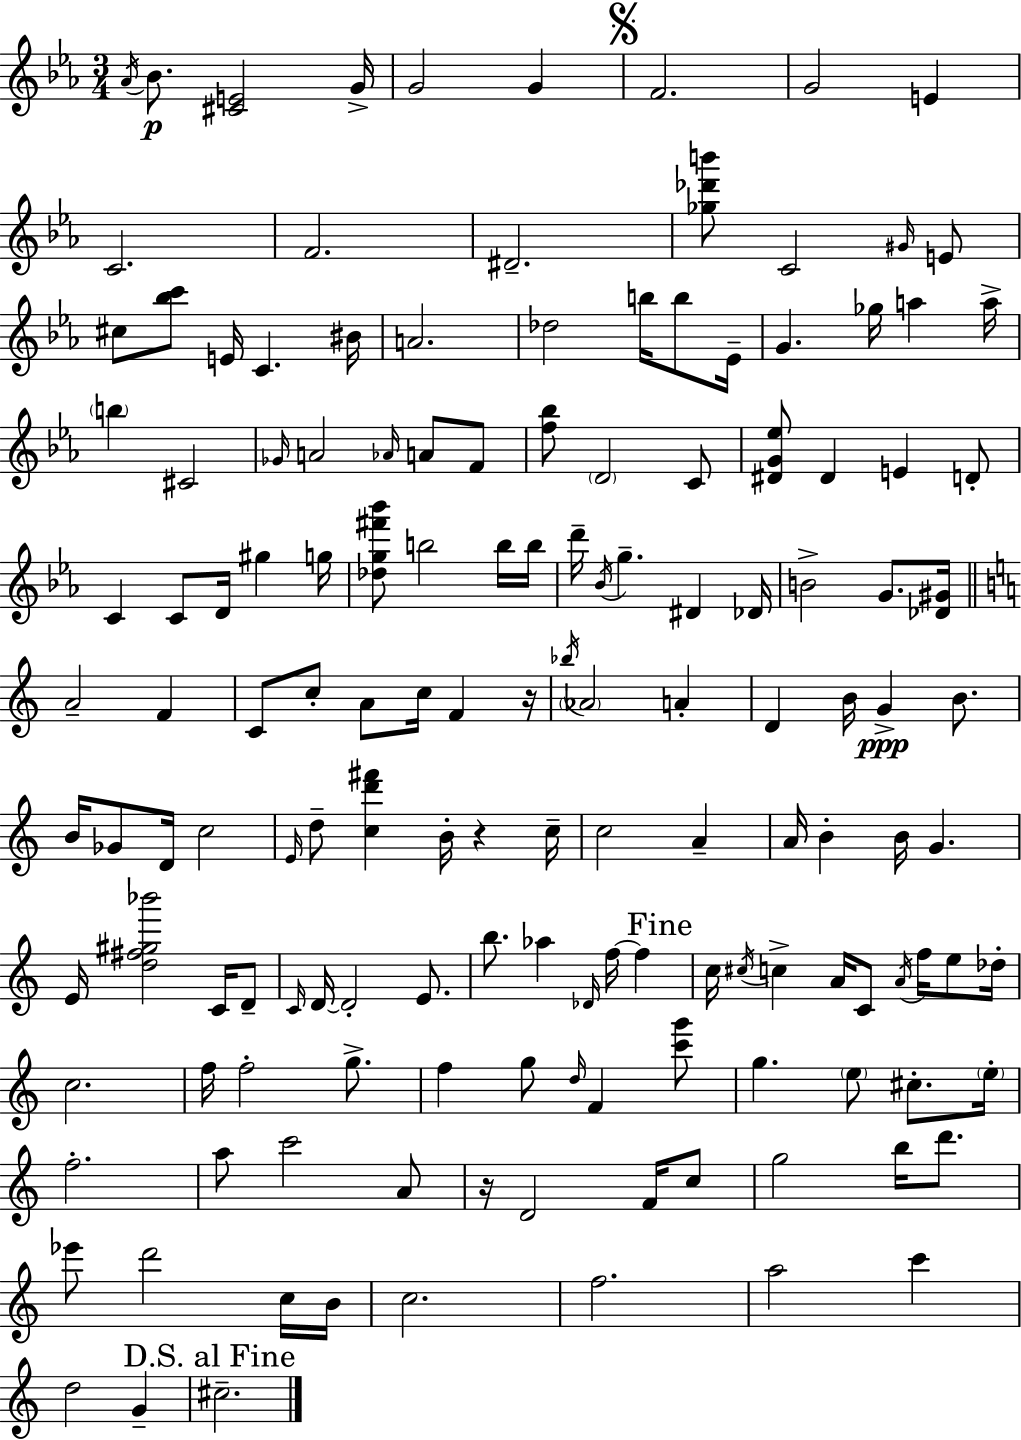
X:1
T:
M:3/4
L:1/8
K:Eb
{/A/2} !p!B3/2 [^C=E]4 !accent!G/2 | G4 G2 !segno!| F6 | G4 =E2 |
C6 | F6 | !tenuto!^D6 | [_g_d'=b'] C4 {^G/2} =E |
^c [b=c'] =E/2 =C3 ^B/2 | =A6 | _d4 =b/2 =b !tenuto!E/2 | G3 _g/2 =a2 !accent!=a/2 |
=b2 ^C4 | {_G/2} =A4 {_A/2} =A F | [fb] D4 C | [^DGe] ^D2 =E2 .=D |
C2 C D/2 ^g2 =g/2 | [_dg^f'b'] =b4 =b/2 =b/2 | !tenuto!d'/2 {/B/2} !tenuto!g3 ^D2 _D/2 | !accent!=B4 G3/2 [_D^G]/2 ||
K:C
!tenuto!A4 F2 | C .c A c/2 F2 z/2 | {/_b/2} _A4 .=A2 | D2 B/2 !ppp!!accent!G2 B3/2 |
B/2 _G D/2 c4 | {E/2} !tenuto!d [cd'^f']2 .B/2 z2 !tenuto!c/2 | c4 !tenuto!A2 | A/2 .B2 B/2 G3 |
E/2 [d^f^g_b']4 C/2 !tenuto!D | {C/2} D/2- .D4 E3/2 | b3/2 _a2 {_D/2} f/2- f2 "^Fine"| c/2 {/^c/2} !accent!=c2 A/2 =C {/A/2} f/2 e ._d/2 |
c6 | f/2 .f4 !accent!g3/2 | f2 g {d/2} F2 [c'g'] | g3 e .^c3/2 .e/2 |
.f6 | a c'4 A | z/2 D4 F/2 c | g4 b/2 d'3/2 |
_e' d'4 c/2 B/2 | c6 | f6 | a4 c'2 |
d4 !tenuto!G2 | !tenuto!^c6 "^D.S. al Fine"|]